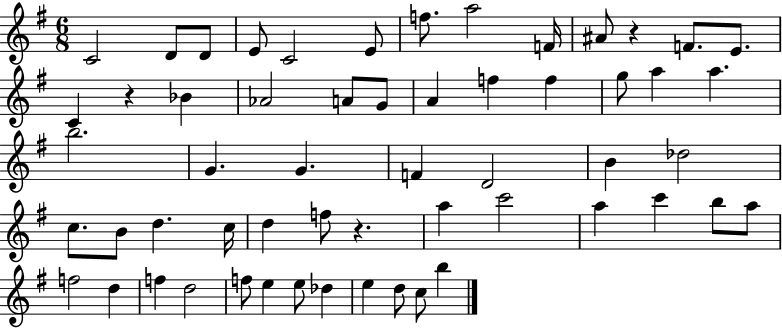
{
  \clef treble
  \numericTimeSignature
  \time 6/8
  \key g \major
  c'2 d'8 d'8 | e'8 c'2 e'8 | f''8. a''2 f'16 | ais'8 r4 f'8. e'8. | \break c'4 r4 bes'4 | aes'2 a'8 g'8 | a'4 f''4 f''4 | g''8 a''4 a''4. | \break b''2. | g'4. g'4. | f'4 d'2 | b'4 des''2 | \break c''8. b'8 d''4. c''16 | d''4 f''8 r4. | a''4 c'''2 | a''4 c'''4 b''8 a''8 | \break f''2 d''4 | f''4 d''2 | f''8 e''4 e''8 des''4 | e''4 d''8 c''8 b''4 | \break \bar "|."
}